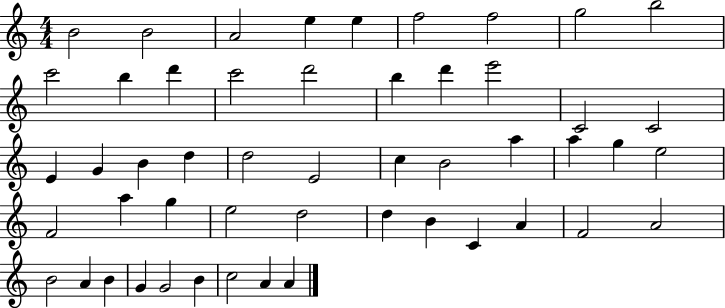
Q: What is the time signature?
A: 4/4